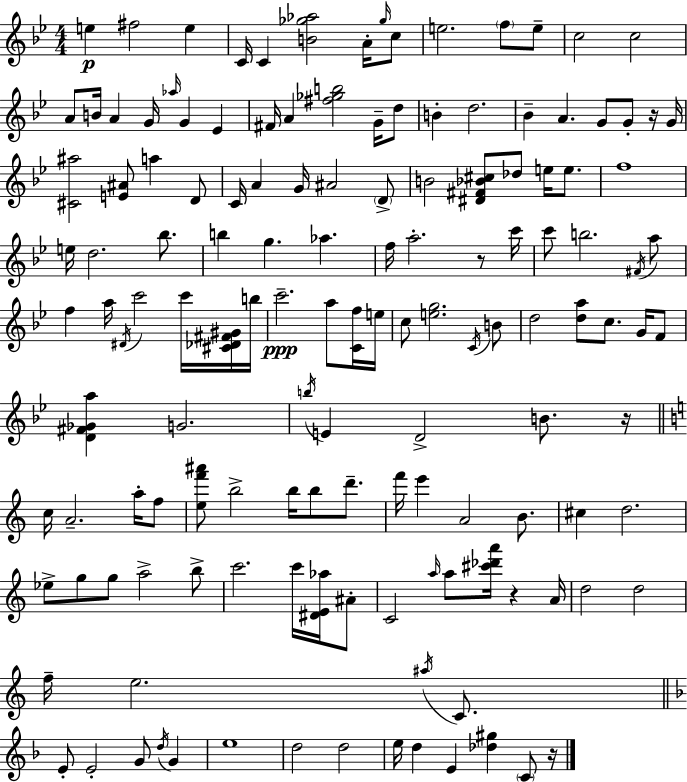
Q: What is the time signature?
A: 4/4